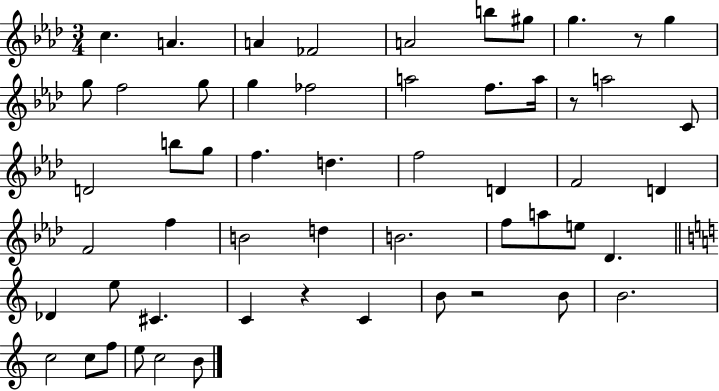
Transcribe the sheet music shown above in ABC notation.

X:1
T:
M:3/4
L:1/8
K:Ab
c3 =A3 | =A2 _F4 | =A4 =b ^g | g3 z g2 |
g f4 g | g2 _f4 | =a4 f3/2 =a/2 | z =a4 C |
=D4 =b g | f3 =d3 | f4 =D2 | F4 =D2 |
F4 f2 | =B4 =d2 | =B6 | f =a =e D3 ||
K:C
_D2 e ^C3 | C2 z2 C2 | B z4 B | B6 |
c4 c f | e c4 B |]